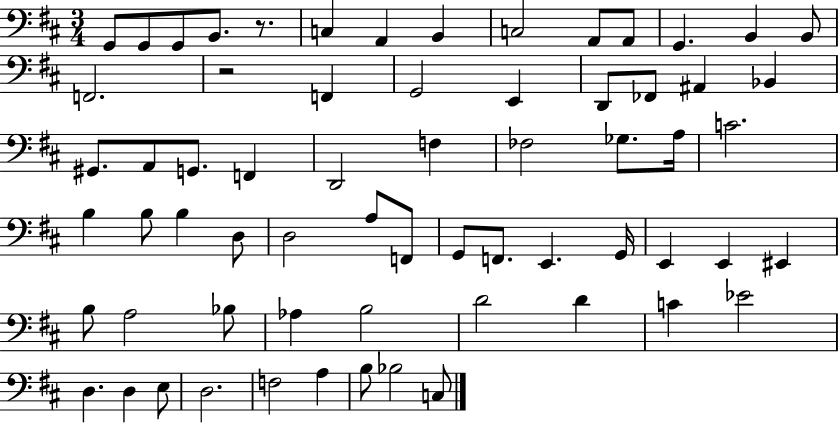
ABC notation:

X:1
T:
M:3/4
L:1/8
K:D clef=bass
G,, G,, G,, B,,3/2 z3/2 | =C,2 A,,2 B,,2 | =C,4 A,, A,, | G,,3 B,,2 B,, |
=F,,6 | z4 =F,,2 | G,,4 E,,2 | D,, _F,, ^A,,2 _B,,2 |
^G,,3/2 A,, =G,,3/2 =F,,2 | D,,4 =F,2 | _F,4 _G,3/2 A,/2 | =C6 |
B,2 B, B,2 D, | D,4 A, =F,, | G,, =F,,3/2 E,,3 G,,/2 | E,,2 E,,2 ^E,,2 |
B, A,4 _B, | _A,2 B,4 | D4 D2 | =C2 _E4 |
D,3 D,2 E, | D,6 | =F,4 A,2 | B, _B,4 =C, |]